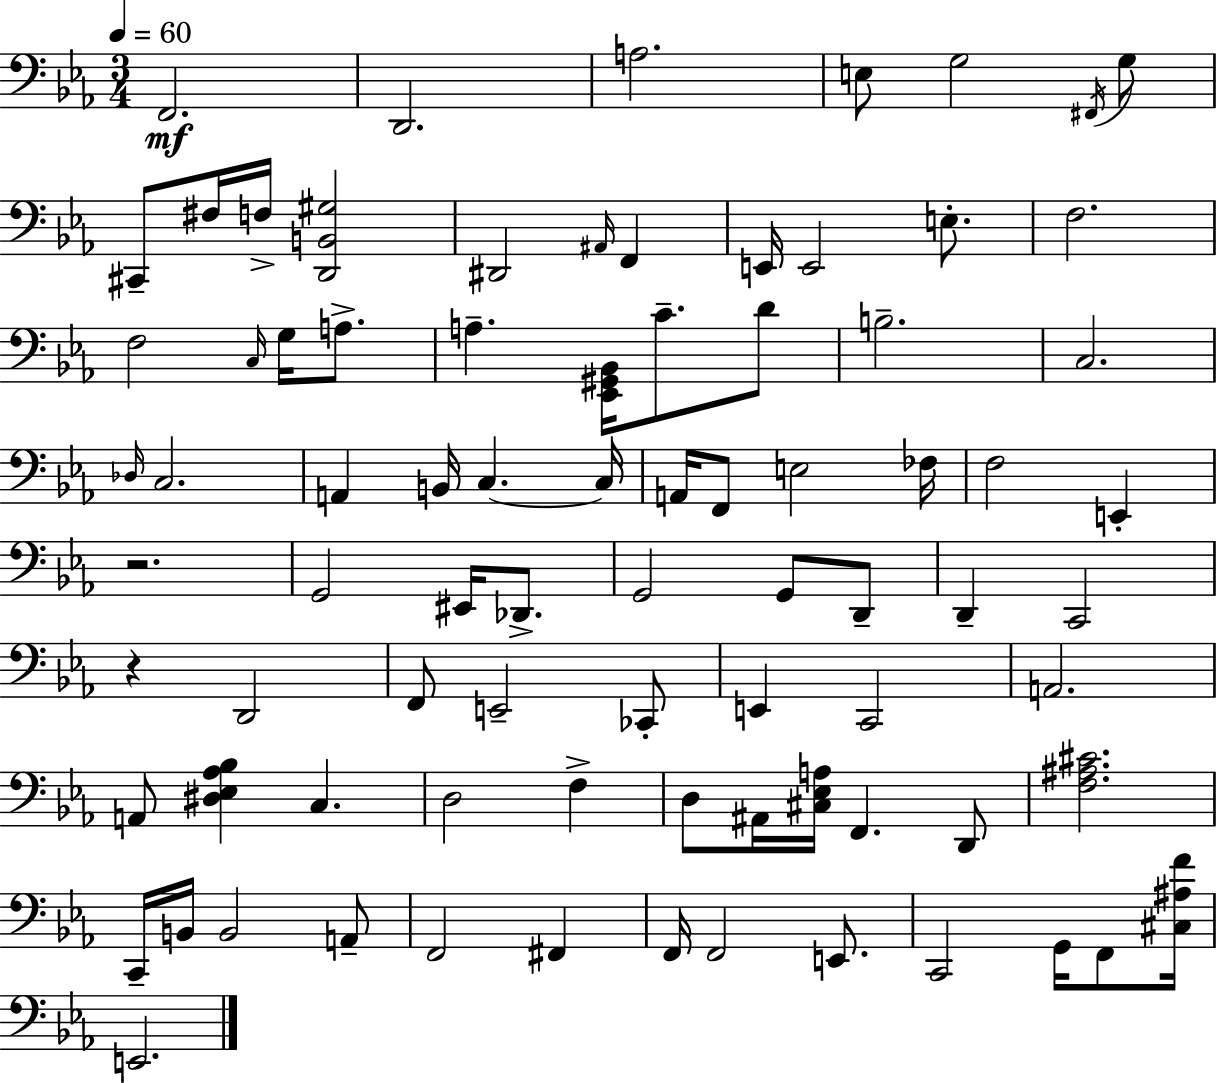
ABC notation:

X:1
T:
M:3/4
L:1/8
Q:1/4=60
K:Cm clef=bass
!mf!F,,6 | D,,6 | =A,6 | =E, G,4 {/^F,,/2} G, |
!tenuto!^C,, ^F,/2 !accent!=F,/2 [D,,=B,,^G,]4 | ^D,,4 {^A,,/2} F,,2 | =E,,/2 =E,,4 .=E,3/2 | F,6 |
F,4 {C,/2} G,/2 !accent!=A,3/2 | !tenuto!=A,3 [E,,^G,,B,,]/2 !tenuto!C3/2 D | !tenuto!=B,6 | C,6 |
{_D,/2} C,6 | =A,,2 =B,,/2 C,3- C,/2 | =A,,/2 F,, =E,4 _F,/2 | F,4 .=E,,2 |
z6 | G,,4 ^E,,/2 !accent!_D,,3/2 | G,,4 G,, !tenuto!D,, | !tenuto!D,,2 C,,4 |
z2 D,,4 | F,, !tenuto!=E,,4 ._C,, | =E,,2 C,,4 | =A,,6 |
=A,, [^D,E,_A,B,]2 C,3 | D,4 !accent!F,2 | D, ^A,,/2 [^C,E,=A,]/2 F,,3 D,, | [F,^A,^C]6 |
!tenuto!C,,/2 =B,,/2 =B,,4 !tenuto!=A,, | F,,4 ^F,,2 | F,,/2 F,,4 =E,,3/2 | C,,4 G,,/2 F,, [^C,^A,F]/2 |
=E,,6 |]